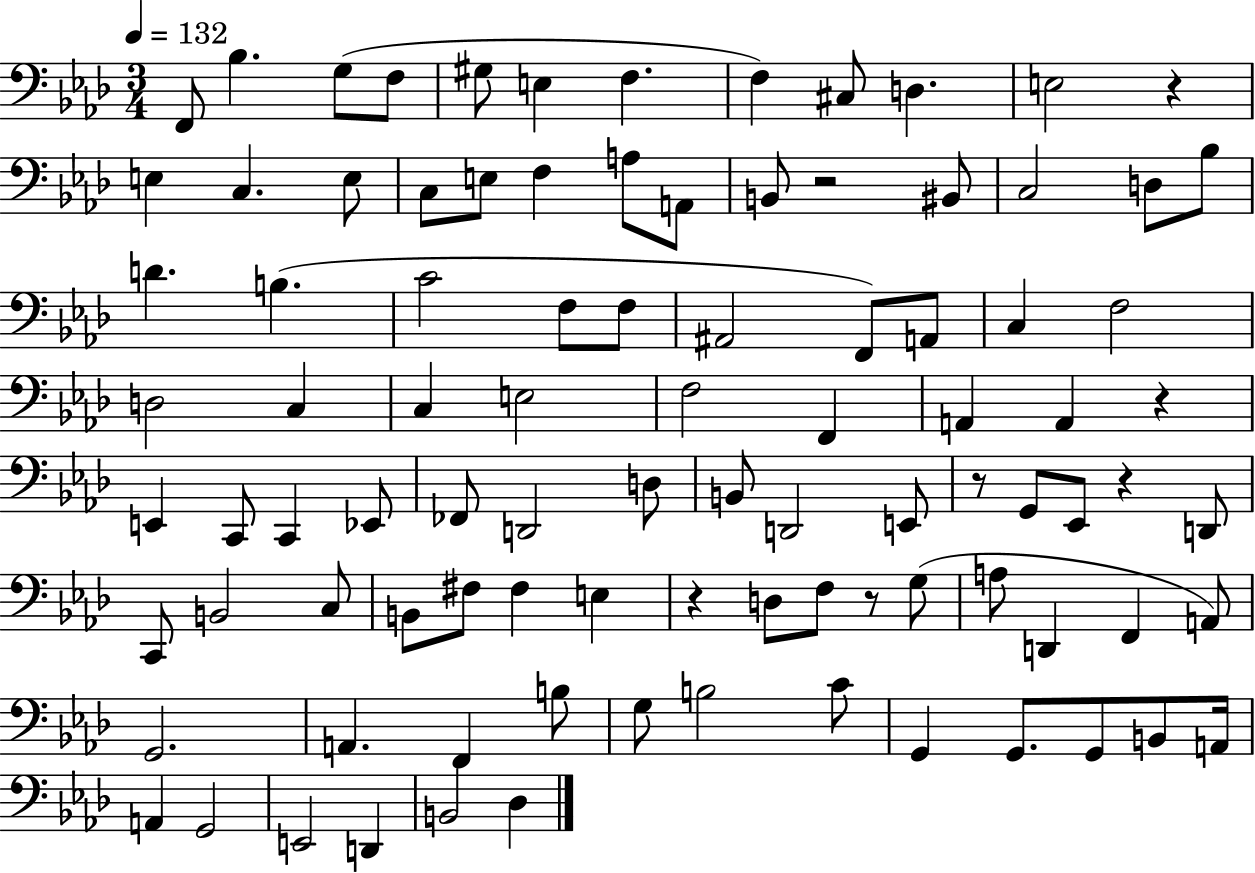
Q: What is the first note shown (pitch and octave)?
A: F2